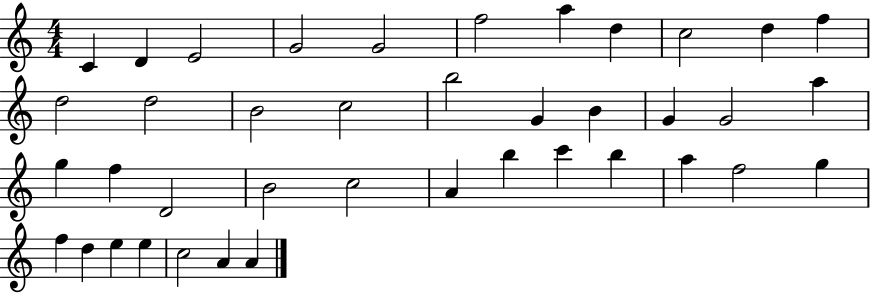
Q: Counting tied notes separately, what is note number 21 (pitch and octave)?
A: A5